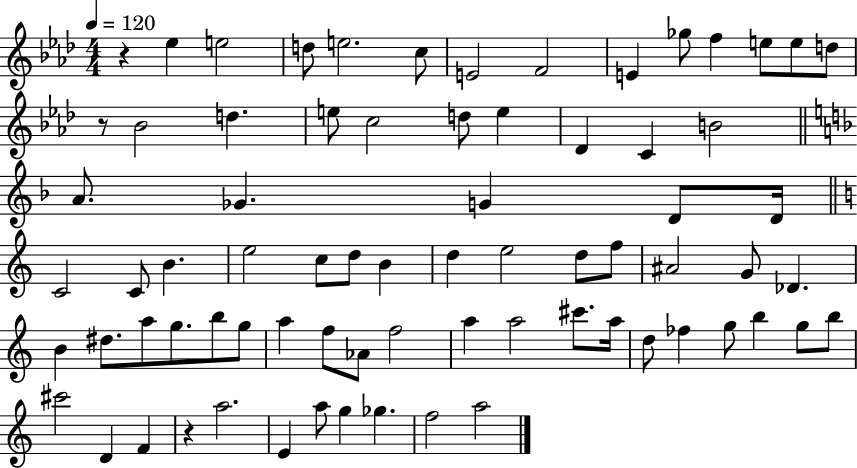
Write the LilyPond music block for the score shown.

{
  \clef treble
  \numericTimeSignature
  \time 4/4
  \key aes \major
  \tempo 4 = 120
  r4 ees''4 e''2 | d''8 e''2. c''8 | e'2 f'2 | e'4 ges''8 f''4 e''8 e''8 d''8 | \break r8 bes'2 d''4. | e''8 c''2 d''8 e''4 | des'4 c'4 b'2 | \bar "||" \break \key d \minor a'8. ges'4. g'4 d'8 d'16 | \bar "||" \break \key a \minor c'2 c'8 b'4. | e''2 c''8 d''8 b'4 | d''4 e''2 d''8 f''8 | ais'2 g'8 des'4. | \break b'4 dis''8. a''8 g''8. b''8 g''8 | a''4 f''8 aes'8 f''2 | a''4 a''2 cis'''8. a''16 | d''8 fes''4 g''8 b''4 g''8 b''8 | \break cis'''2 d'4 f'4 | r4 a''2. | e'4 a''8 g''4 ges''4. | f''2 a''2 | \break \bar "|."
}